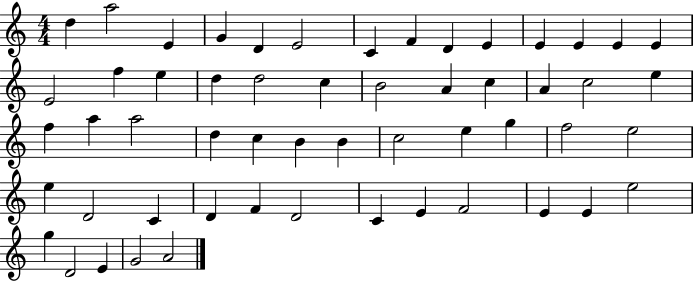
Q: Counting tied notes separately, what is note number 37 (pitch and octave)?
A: F5